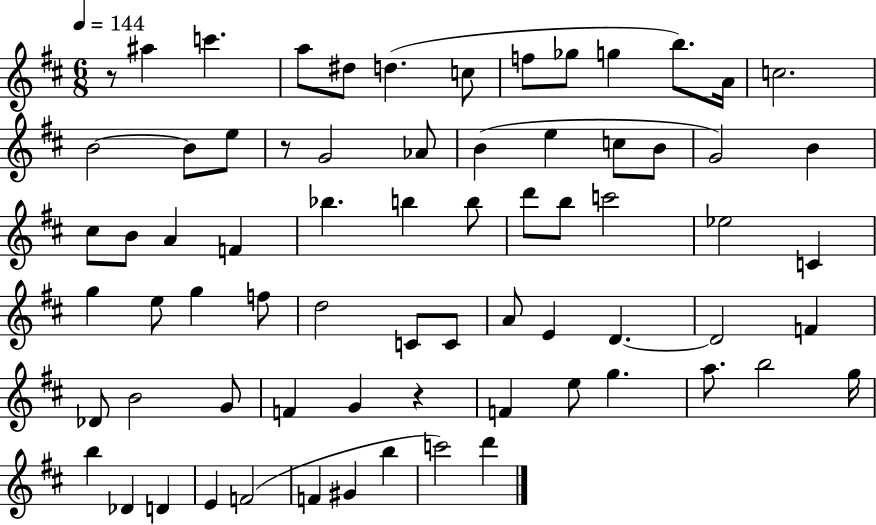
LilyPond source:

{
  \clef treble
  \numericTimeSignature
  \time 6/8
  \key d \major
  \tempo 4 = 144
  r8 ais''4 c'''4. | a''8 dis''8 d''4.( c''8 | f''8 ges''8 g''4 b''8.) a'16 | c''2. | \break b'2~ b'8 e''8 | r8 g'2 aes'8 | b'4( e''4 c''8 b'8 | g'2) b'4 | \break cis''8 b'8 a'4 f'4 | bes''4. b''4 b''8 | d'''8 b''8 c'''2 | ees''2 c'4 | \break g''4 e''8 g''4 f''8 | d''2 c'8 c'8 | a'8 e'4 d'4.~ | d'2 f'4 | \break des'8 b'2 g'8 | f'4 g'4 r4 | f'4 e''8 g''4. | a''8. b''2 g''16 | \break b''4 des'4 d'4 | e'4 f'2( | f'4 gis'4 b''4 | c'''2) d'''4 | \break \bar "|."
}